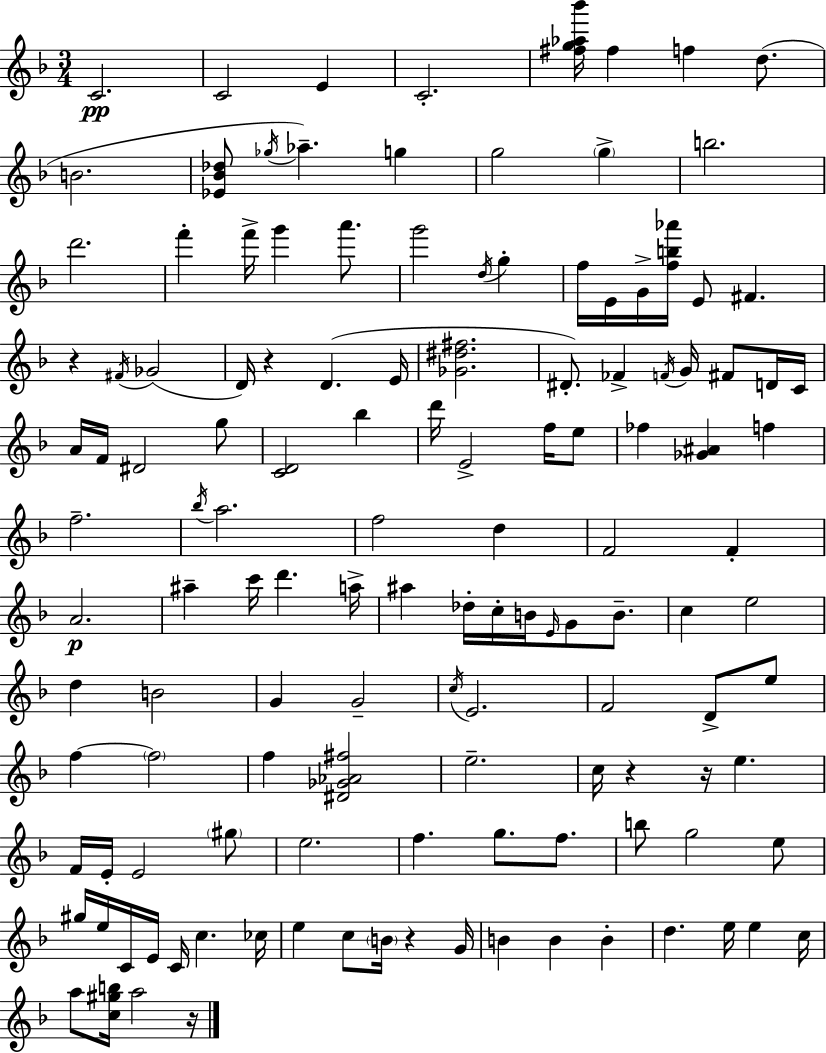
C4/h. C4/h E4/q C4/h. [F#5,G5,Ab5,Bb6]/s F#5/q F5/q D5/e. B4/h. [Eb4,Bb4,Db5]/e {Gb5/s} Ab5/q. G5/q G5/h G5/q B5/h. D6/h. F6/q F6/s G6/q A6/e. G6/h {D5/s} G5/q F5/s E4/s G4/s [F5,B5,Ab6]/s E4/e F#4/q. R/q {F#4/s} Gb4/h D4/s R/q D4/q. E4/s [Gb4,D#5,F#5]/h. D#4/e. Fb4/q {F4/s} G4/s F#4/e D4/s C4/s A4/s F4/s D#4/h G5/e [C4,D4]/h Bb5/q D6/s E4/h F5/s E5/e Fb5/q [Gb4,A#4]/q F5/q F5/h. {Bb5/s} A5/h. F5/h D5/q F4/h F4/q A4/h. A#5/q C6/s D6/q. A5/s A#5/q Db5/s C5/s B4/s {E4/s} G4/e B4/e. C5/q E5/h D5/q B4/h G4/q G4/h {C5/s} E4/h. F4/h D4/e E5/e F5/q F5/h F5/q [D#4,Gb4,Ab4,F#5]/h E5/h. C5/s R/q R/s E5/q. F4/s E4/s E4/h G#5/e E5/h. F5/q. G5/e. F5/e. B5/e G5/h E5/e G#5/s E5/s C4/s E4/s C4/s C5/q. Cb5/s E5/q C5/e B4/s R/q G4/s B4/q B4/q B4/q D5/q. E5/s E5/q C5/s A5/e [C5,G#5,B5]/s A5/h R/s